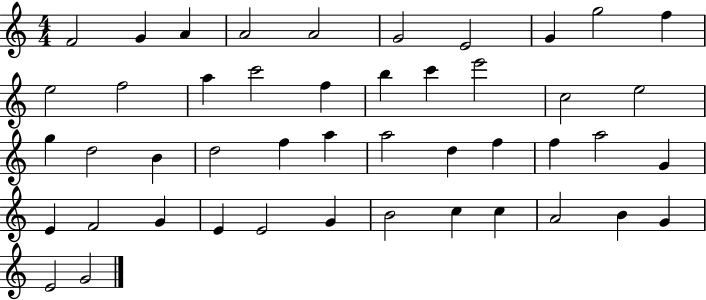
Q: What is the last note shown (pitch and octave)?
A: G4